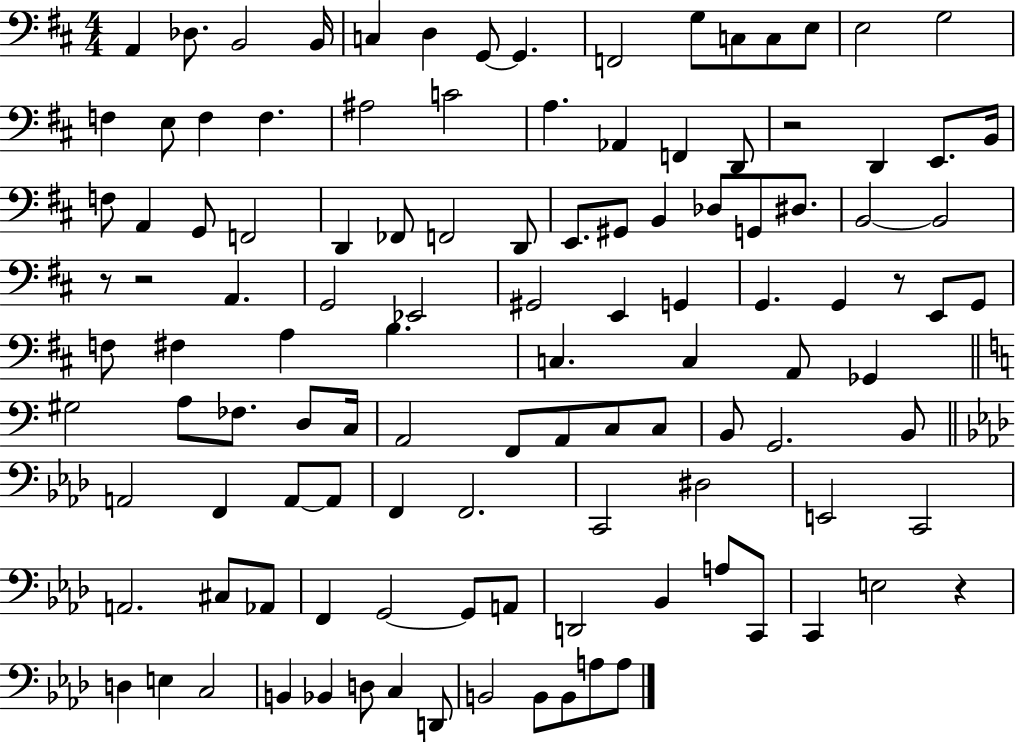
X:1
T:
M:4/4
L:1/8
K:D clef=bass
A,,2 _D,3/2 B,,4 B,,/2 | =C,2 D,2 G,,- G,,3 | =F,,4 G, =C, =C, E, | E,4 G,4 |
=F,2 E, =F,2 =F,3 | ^A,4 =C4 | A,3 _A,,2 =F,,2 D,, | z4 D,,2 E,,3/2 B,,/2 |
=F, A,,2 G,, =F,,4 | D,,2 _F,, =F,,4 D,, | E,,3/2 ^G,, B,,2 _D, =G,, ^D,3/2 | B,,4- B,,4 |
z z4 A,,3 | G,,4 _E,,4 | ^G,,4 E,,2 =G,,2 | G,,3 G,,2 z E,, G,, |
=F, ^F,2 A,2 B,3 | =C,3 =C,2 A,, _G,,2 ||
K:C clef=bass
^G,4 A, _F,3/2 D, C,/2 | A,,4 F,, A,, C, C, | B,, G,,6 B,, ||
K:Ab clef=bass
=A,,4 F,,2 =A,,- =A,, | F,,2 F,,6 | C,,4 ^D,4 | =E,,4 C,,4 |
=A,,6 ^C, _A,, | F,,2 G,,4- G,, =A,, | =D,,4 B,,2 =A, C,, | C,,2 =E,4 z2 |
=D,2 =E,2 C,4 | =B,,2 _B,,2 =D, C,2 =D,, | =B,,4 =B,, =B,, =A, =A, |]